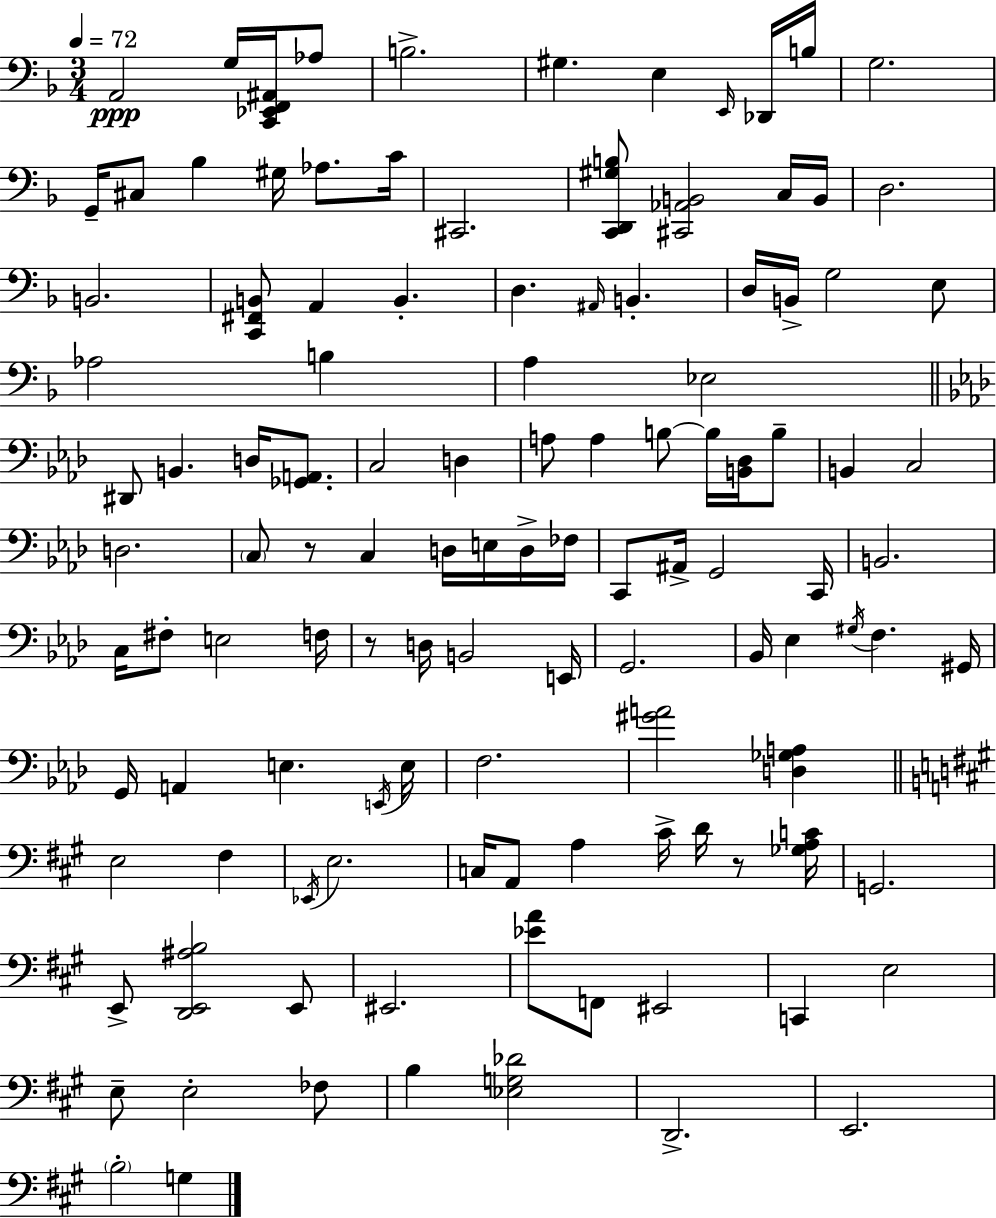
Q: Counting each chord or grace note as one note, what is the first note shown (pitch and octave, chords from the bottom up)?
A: A2